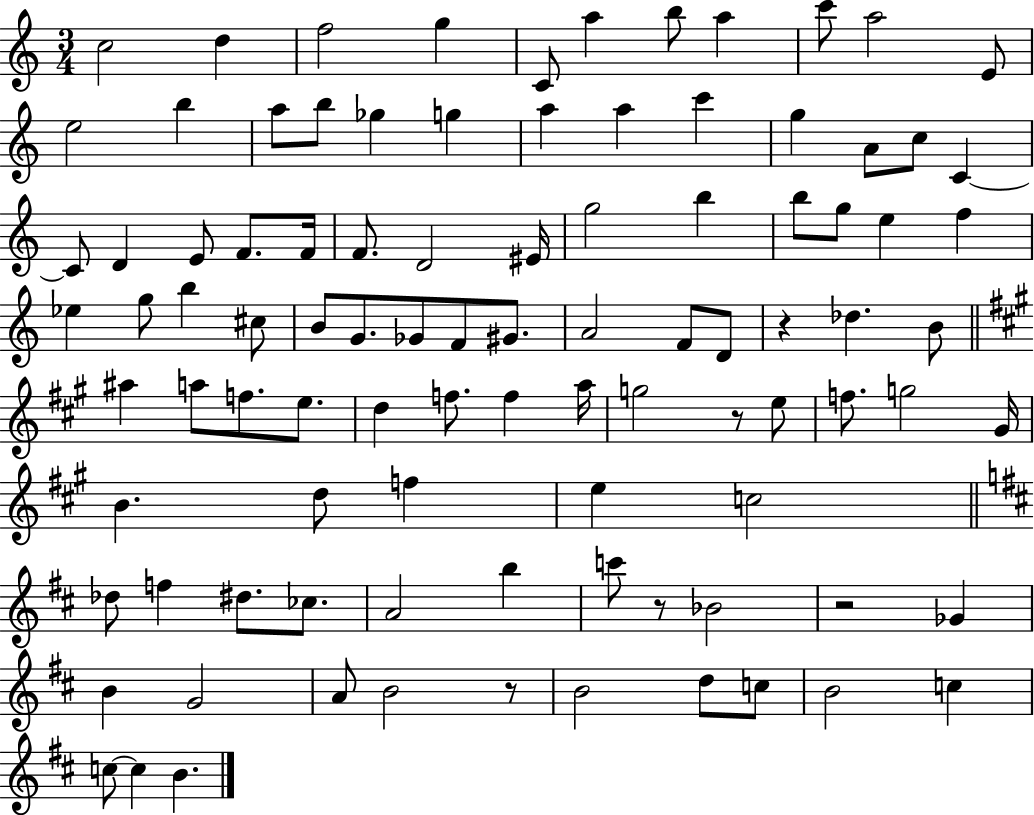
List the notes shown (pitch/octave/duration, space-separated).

C5/h D5/q F5/h G5/q C4/e A5/q B5/e A5/q C6/e A5/h E4/e E5/h B5/q A5/e B5/e Gb5/q G5/q A5/q A5/q C6/q G5/q A4/e C5/e C4/q C4/e D4/q E4/e F4/e. F4/s F4/e. D4/h E#4/s G5/h B5/q B5/e G5/e E5/q F5/q Eb5/q G5/e B5/q C#5/e B4/e G4/e. Gb4/e F4/e G#4/e. A4/h F4/e D4/e R/q Db5/q. B4/e A#5/q A5/e F5/e. E5/e. D5/q F5/e. F5/q A5/s G5/h R/e E5/e F5/e. G5/h G#4/s B4/q. D5/e F5/q E5/q C5/h Db5/e F5/q D#5/e. Cb5/e. A4/h B5/q C6/e R/e Bb4/h R/h Gb4/q B4/q G4/h A4/e B4/h R/e B4/h D5/e C5/e B4/h C5/q C5/e C5/q B4/q.